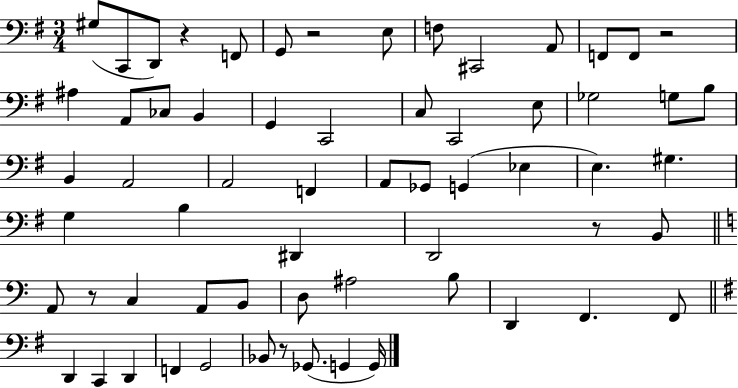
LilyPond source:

{
  \clef bass
  \numericTimeSignature
  \time 3/4
  \key g \major
  gis8( c,8 d,8) r4 f,8 | g,8 r2 e8 | f8 cis,2 a,8 | f,8 f,8 r2 | \break ais4 a,8 ces8 b,4 | g,4 c,2 | c8 c,2 e8 | ges2 g8 b8 | \break b,4 a,2 | a,2 f,4 | a,8 ges,8 g,4( ees4 | e4.) gis4. | \break g4 b4 dis,4 | d,2 r8 b,8 | \bar "||" \break \key a \minor a,8 r8 c4 a,8 b,8 | d8 ais2 b8 | d,4 f,4. f,8 | \bar "||" \break \key g \major d,4 c,4 d,4 | f,4 g,2 | bes,8 r8 ges,8.( g,4 g,16) | \bar "|."
}